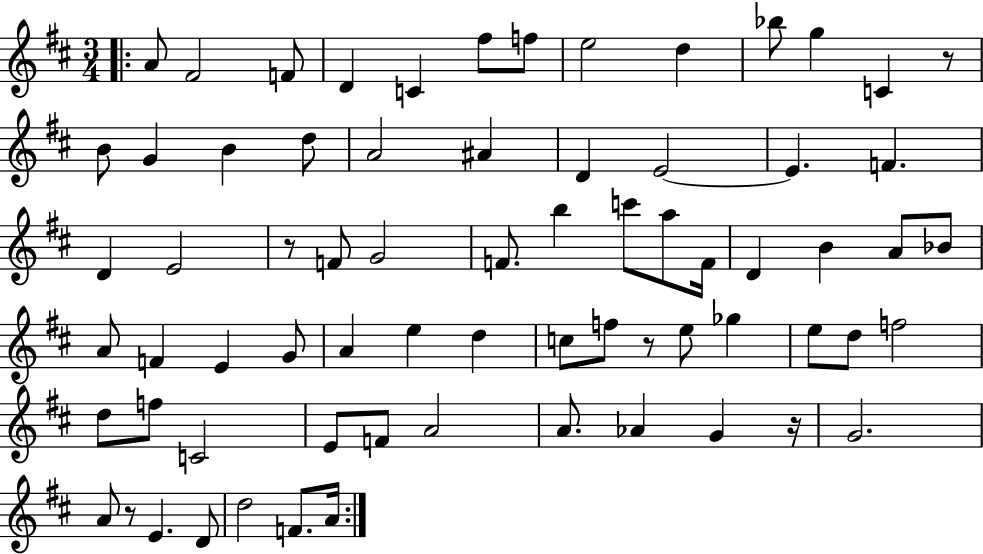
X:1
T:
M:3/4
L:1/8
K:D
|: A F4 =F | D2 =C2 f =f | e4 d2 | _b g2 =C2 z |
B G2 B2 d | A4 ^A2 | D2 E4- | E3 =F3 |
D2 E4 | z =F G4 | =F3/2 b2 =c' a =F/2 | D2 B2 A _B |
A =F2 E2 G | A2 e2 d2 | =c =f z e _g2 | e d =f4 |
d =f =C4 | E =F A4 | A3/2 _A2 G2 z/2 | G6 |
A z E3 D | d4 =F3/2 A/2 :|